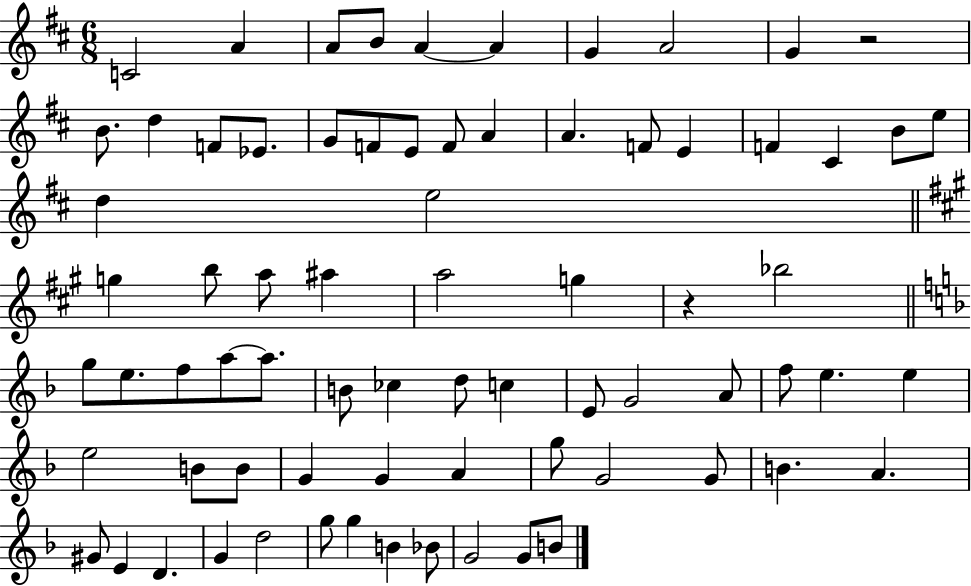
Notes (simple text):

C4/h A4/q A4/e B4/e A4/q A4/q G4/q A4/h G4/q R/h B4/e. D5/q F4/e Eb4/e. G4/e F4/e E4/e F4/e A4/q A4/q. F4/e E4/q F4/q C#4/q B4/e E5/e D5/q E5/h G5/q B5/e A5/e A#5/q A5/h G5/q R/q Bb5/h G5/e E5/e. F5/e A5/e A5/e. B4/e Cb5/q D5/e C5/q E4/e G4/h A4/e F5/e E5/q. E5/q E5/h B4/e B4/e G4/q G4/q A4/q G5/e G4/h G4/e B4/q. A4/q. G#4/e E4/q D4/q. G4/q D5/h G5/e G5/q B4/q Bb4/e G4/h G4/e B4/e